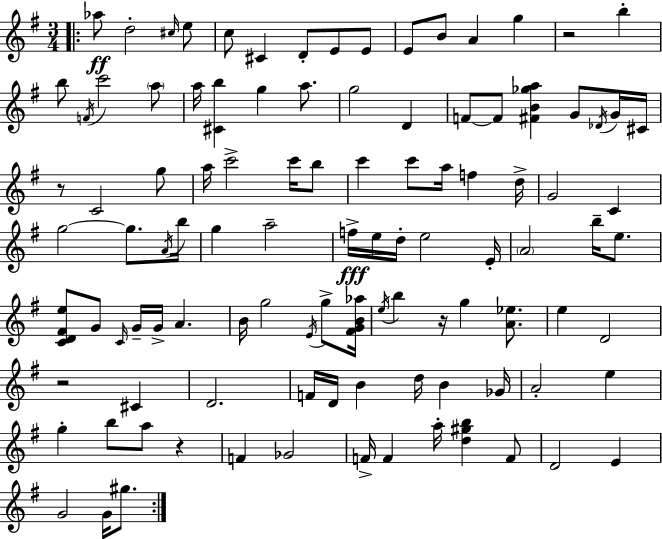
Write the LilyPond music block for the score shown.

{
  \clef treble
  \numericTimeSignature
  \time 3/4
  \key g \major
  \repeat volta 2 { \bar ".|:" aes''8\ff d''2-. \grace { cis''16 } e''8 | c''8 cis'4 d'8-. e'8 e'8 | e'8 b'8 a'4 g''4 | r2 b''4-. | \break b''8 \acciaccatura { f'16 } c'''2 \parenthesize a''8 | a''16 <cis' b''>4 g''4 a''8. | g''2 d'4 | f'8~ f'8 <fis' b' ges'' a''>4 g'8 \acciaccatura { des'16 } g'16 cis'16 | \break r8 c'2 g''8 | a''16 c'''2-> c'''16 b''8 | c'''4 c'''8 a''16 f''4 d''16-> | g'2 c'4 | \break g''2~ g''8. \acciaccatura { a'16 } b''16 | g''4 a''2-- | f''16->\fff e''16 d''16-. e''2 e'16-. | \parenthesize a'2 b''16-- e''8. | \break <c' d' fis' e''>8 g'8 \grace { c'16 } g'16-- g'16-> a'4. | b'16 g''2 \acciaccatura { e'16 } g''8-> <fis' g' b' aes''>16 | \acciaccatura { e''16 } b''4 r16 g''4 <a' ees''>8. | e''4 d'2 | \break r2 cis'4 | d'2. | f'16 d'16 b'4 d''16 b'4 ges'16 | a'2-. e''4 | \break g''4-. b''8 a''8 r4 | f'4 ges'2 | f'16-> f'4 a''16-. <d'' gis'' b''>4 f'8 | d'2 e'4 | \break g'2 g'16 gis''8. | }
}